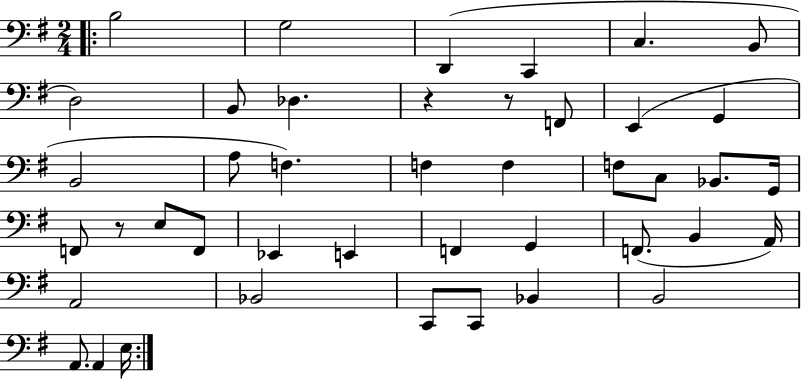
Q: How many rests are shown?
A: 3